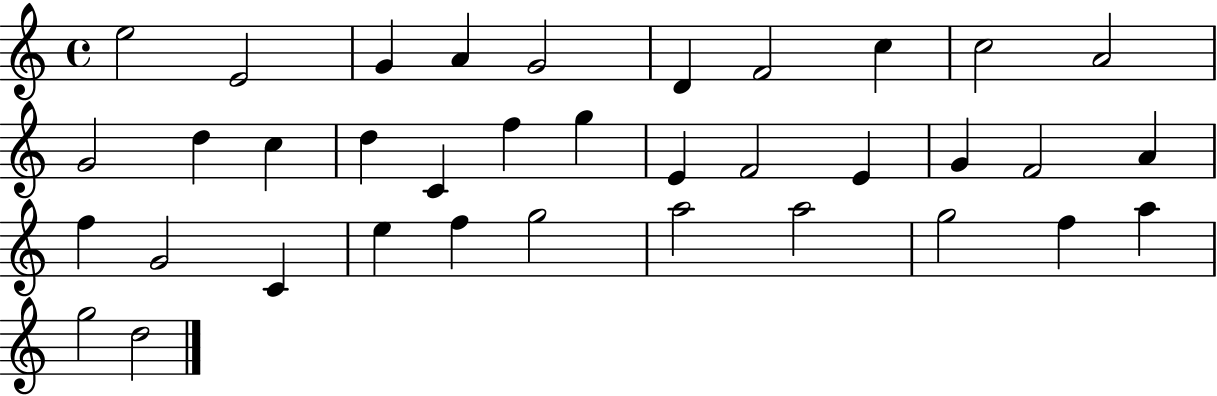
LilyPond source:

{
  \clef treble
  \time 4/4
  \defaultTimeSignature
  \key c \major
  e''2 e'2 | g'4 a'4 g'2 | d'4 f'2 c''4 | c''2 a'2 | \break g'2 d''4 c''4 | d''4 c'4 f''4 g''4 | e'4 f'2 e'4 | g'4 f'2 a'4 | \break f''4 g'2 c'4 | e''4 f''4 g''2 | a''2 a''2 | g''2 f''4 a''4 | \break g''2 d''2 | \bar "|."
}